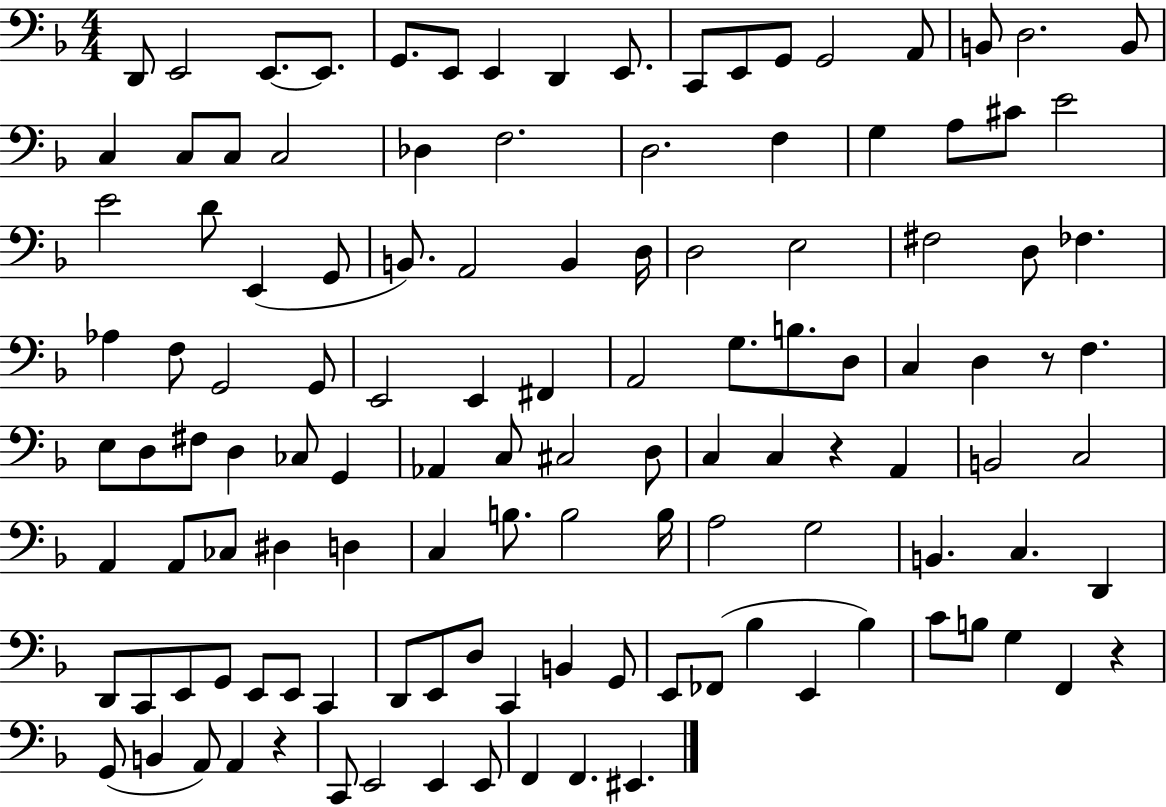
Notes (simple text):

D2/e E2/h E2/e. E2/e. G2/e. E2/e E2/q D2/q E2/e. C2/e E2/e G2/e G2/h A2/e B2/e D3/h. B2/e C3/q C3/e C3/e C3/h Db3/q F3/h. D3/h. F3/q G3/q A3/e C#4/e E4/h E4/h D4/e E2/q G2/e B2/e. A2/h B2/q D3/s D3/h E3/h F#3/h D3/e Fb3/q. Ab3/q F3/e G2/h G2/e E2/h E2/q F#2/q A2/h G3/e. B3/e. D3/e C3/q D3/q R/e F3/q. E3/e D3/e F#3/e D3/q Cb3/e G2/q Ab2/q C3/e C#3/h D3/e C3/q C3/q R/q A2/q B2/h C3/h A2/q A2/e Cb3/e D#3/q D3/q C3/q B3/e. B3/h B3/s A3/h G3/h B2/q. C3/q. D2/q D2/e C2/e E2/e G2/e E2/e E2/e C2/q D2/e E2/e D3/e C2/q B2/q G2/e E2/e Fb2/e Bb3/q E2/q Bb3/q C4/e B3/e G3/q F2/q R/q G2/e B2/q A2/e A2/q R/q C2/e E2/h E2/q E2/e F2/q F2/q. E#2/q.